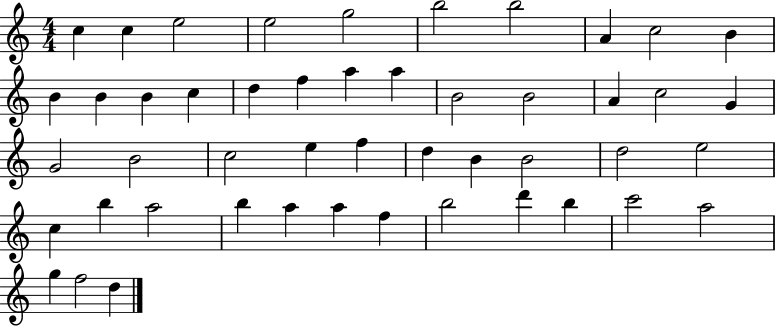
C5/q C5/q E5/h E5/h G5/h B5/h B5/h A4/q C5/h B4/q B4/q B4/q B4/q C5/q D5/q F5/q A5/q A5/q B4/h B4/h A4/q C5/h G4/q G4/h B4/h C5/h E5/q F5/q D5/q B4/q B4/h D5/h E5/h C5/q B5/q A5/h B5/q A5/q A5/q F5/q B5/h D6/q B5/q C6/h A5/h G5/q F5/h D5/q